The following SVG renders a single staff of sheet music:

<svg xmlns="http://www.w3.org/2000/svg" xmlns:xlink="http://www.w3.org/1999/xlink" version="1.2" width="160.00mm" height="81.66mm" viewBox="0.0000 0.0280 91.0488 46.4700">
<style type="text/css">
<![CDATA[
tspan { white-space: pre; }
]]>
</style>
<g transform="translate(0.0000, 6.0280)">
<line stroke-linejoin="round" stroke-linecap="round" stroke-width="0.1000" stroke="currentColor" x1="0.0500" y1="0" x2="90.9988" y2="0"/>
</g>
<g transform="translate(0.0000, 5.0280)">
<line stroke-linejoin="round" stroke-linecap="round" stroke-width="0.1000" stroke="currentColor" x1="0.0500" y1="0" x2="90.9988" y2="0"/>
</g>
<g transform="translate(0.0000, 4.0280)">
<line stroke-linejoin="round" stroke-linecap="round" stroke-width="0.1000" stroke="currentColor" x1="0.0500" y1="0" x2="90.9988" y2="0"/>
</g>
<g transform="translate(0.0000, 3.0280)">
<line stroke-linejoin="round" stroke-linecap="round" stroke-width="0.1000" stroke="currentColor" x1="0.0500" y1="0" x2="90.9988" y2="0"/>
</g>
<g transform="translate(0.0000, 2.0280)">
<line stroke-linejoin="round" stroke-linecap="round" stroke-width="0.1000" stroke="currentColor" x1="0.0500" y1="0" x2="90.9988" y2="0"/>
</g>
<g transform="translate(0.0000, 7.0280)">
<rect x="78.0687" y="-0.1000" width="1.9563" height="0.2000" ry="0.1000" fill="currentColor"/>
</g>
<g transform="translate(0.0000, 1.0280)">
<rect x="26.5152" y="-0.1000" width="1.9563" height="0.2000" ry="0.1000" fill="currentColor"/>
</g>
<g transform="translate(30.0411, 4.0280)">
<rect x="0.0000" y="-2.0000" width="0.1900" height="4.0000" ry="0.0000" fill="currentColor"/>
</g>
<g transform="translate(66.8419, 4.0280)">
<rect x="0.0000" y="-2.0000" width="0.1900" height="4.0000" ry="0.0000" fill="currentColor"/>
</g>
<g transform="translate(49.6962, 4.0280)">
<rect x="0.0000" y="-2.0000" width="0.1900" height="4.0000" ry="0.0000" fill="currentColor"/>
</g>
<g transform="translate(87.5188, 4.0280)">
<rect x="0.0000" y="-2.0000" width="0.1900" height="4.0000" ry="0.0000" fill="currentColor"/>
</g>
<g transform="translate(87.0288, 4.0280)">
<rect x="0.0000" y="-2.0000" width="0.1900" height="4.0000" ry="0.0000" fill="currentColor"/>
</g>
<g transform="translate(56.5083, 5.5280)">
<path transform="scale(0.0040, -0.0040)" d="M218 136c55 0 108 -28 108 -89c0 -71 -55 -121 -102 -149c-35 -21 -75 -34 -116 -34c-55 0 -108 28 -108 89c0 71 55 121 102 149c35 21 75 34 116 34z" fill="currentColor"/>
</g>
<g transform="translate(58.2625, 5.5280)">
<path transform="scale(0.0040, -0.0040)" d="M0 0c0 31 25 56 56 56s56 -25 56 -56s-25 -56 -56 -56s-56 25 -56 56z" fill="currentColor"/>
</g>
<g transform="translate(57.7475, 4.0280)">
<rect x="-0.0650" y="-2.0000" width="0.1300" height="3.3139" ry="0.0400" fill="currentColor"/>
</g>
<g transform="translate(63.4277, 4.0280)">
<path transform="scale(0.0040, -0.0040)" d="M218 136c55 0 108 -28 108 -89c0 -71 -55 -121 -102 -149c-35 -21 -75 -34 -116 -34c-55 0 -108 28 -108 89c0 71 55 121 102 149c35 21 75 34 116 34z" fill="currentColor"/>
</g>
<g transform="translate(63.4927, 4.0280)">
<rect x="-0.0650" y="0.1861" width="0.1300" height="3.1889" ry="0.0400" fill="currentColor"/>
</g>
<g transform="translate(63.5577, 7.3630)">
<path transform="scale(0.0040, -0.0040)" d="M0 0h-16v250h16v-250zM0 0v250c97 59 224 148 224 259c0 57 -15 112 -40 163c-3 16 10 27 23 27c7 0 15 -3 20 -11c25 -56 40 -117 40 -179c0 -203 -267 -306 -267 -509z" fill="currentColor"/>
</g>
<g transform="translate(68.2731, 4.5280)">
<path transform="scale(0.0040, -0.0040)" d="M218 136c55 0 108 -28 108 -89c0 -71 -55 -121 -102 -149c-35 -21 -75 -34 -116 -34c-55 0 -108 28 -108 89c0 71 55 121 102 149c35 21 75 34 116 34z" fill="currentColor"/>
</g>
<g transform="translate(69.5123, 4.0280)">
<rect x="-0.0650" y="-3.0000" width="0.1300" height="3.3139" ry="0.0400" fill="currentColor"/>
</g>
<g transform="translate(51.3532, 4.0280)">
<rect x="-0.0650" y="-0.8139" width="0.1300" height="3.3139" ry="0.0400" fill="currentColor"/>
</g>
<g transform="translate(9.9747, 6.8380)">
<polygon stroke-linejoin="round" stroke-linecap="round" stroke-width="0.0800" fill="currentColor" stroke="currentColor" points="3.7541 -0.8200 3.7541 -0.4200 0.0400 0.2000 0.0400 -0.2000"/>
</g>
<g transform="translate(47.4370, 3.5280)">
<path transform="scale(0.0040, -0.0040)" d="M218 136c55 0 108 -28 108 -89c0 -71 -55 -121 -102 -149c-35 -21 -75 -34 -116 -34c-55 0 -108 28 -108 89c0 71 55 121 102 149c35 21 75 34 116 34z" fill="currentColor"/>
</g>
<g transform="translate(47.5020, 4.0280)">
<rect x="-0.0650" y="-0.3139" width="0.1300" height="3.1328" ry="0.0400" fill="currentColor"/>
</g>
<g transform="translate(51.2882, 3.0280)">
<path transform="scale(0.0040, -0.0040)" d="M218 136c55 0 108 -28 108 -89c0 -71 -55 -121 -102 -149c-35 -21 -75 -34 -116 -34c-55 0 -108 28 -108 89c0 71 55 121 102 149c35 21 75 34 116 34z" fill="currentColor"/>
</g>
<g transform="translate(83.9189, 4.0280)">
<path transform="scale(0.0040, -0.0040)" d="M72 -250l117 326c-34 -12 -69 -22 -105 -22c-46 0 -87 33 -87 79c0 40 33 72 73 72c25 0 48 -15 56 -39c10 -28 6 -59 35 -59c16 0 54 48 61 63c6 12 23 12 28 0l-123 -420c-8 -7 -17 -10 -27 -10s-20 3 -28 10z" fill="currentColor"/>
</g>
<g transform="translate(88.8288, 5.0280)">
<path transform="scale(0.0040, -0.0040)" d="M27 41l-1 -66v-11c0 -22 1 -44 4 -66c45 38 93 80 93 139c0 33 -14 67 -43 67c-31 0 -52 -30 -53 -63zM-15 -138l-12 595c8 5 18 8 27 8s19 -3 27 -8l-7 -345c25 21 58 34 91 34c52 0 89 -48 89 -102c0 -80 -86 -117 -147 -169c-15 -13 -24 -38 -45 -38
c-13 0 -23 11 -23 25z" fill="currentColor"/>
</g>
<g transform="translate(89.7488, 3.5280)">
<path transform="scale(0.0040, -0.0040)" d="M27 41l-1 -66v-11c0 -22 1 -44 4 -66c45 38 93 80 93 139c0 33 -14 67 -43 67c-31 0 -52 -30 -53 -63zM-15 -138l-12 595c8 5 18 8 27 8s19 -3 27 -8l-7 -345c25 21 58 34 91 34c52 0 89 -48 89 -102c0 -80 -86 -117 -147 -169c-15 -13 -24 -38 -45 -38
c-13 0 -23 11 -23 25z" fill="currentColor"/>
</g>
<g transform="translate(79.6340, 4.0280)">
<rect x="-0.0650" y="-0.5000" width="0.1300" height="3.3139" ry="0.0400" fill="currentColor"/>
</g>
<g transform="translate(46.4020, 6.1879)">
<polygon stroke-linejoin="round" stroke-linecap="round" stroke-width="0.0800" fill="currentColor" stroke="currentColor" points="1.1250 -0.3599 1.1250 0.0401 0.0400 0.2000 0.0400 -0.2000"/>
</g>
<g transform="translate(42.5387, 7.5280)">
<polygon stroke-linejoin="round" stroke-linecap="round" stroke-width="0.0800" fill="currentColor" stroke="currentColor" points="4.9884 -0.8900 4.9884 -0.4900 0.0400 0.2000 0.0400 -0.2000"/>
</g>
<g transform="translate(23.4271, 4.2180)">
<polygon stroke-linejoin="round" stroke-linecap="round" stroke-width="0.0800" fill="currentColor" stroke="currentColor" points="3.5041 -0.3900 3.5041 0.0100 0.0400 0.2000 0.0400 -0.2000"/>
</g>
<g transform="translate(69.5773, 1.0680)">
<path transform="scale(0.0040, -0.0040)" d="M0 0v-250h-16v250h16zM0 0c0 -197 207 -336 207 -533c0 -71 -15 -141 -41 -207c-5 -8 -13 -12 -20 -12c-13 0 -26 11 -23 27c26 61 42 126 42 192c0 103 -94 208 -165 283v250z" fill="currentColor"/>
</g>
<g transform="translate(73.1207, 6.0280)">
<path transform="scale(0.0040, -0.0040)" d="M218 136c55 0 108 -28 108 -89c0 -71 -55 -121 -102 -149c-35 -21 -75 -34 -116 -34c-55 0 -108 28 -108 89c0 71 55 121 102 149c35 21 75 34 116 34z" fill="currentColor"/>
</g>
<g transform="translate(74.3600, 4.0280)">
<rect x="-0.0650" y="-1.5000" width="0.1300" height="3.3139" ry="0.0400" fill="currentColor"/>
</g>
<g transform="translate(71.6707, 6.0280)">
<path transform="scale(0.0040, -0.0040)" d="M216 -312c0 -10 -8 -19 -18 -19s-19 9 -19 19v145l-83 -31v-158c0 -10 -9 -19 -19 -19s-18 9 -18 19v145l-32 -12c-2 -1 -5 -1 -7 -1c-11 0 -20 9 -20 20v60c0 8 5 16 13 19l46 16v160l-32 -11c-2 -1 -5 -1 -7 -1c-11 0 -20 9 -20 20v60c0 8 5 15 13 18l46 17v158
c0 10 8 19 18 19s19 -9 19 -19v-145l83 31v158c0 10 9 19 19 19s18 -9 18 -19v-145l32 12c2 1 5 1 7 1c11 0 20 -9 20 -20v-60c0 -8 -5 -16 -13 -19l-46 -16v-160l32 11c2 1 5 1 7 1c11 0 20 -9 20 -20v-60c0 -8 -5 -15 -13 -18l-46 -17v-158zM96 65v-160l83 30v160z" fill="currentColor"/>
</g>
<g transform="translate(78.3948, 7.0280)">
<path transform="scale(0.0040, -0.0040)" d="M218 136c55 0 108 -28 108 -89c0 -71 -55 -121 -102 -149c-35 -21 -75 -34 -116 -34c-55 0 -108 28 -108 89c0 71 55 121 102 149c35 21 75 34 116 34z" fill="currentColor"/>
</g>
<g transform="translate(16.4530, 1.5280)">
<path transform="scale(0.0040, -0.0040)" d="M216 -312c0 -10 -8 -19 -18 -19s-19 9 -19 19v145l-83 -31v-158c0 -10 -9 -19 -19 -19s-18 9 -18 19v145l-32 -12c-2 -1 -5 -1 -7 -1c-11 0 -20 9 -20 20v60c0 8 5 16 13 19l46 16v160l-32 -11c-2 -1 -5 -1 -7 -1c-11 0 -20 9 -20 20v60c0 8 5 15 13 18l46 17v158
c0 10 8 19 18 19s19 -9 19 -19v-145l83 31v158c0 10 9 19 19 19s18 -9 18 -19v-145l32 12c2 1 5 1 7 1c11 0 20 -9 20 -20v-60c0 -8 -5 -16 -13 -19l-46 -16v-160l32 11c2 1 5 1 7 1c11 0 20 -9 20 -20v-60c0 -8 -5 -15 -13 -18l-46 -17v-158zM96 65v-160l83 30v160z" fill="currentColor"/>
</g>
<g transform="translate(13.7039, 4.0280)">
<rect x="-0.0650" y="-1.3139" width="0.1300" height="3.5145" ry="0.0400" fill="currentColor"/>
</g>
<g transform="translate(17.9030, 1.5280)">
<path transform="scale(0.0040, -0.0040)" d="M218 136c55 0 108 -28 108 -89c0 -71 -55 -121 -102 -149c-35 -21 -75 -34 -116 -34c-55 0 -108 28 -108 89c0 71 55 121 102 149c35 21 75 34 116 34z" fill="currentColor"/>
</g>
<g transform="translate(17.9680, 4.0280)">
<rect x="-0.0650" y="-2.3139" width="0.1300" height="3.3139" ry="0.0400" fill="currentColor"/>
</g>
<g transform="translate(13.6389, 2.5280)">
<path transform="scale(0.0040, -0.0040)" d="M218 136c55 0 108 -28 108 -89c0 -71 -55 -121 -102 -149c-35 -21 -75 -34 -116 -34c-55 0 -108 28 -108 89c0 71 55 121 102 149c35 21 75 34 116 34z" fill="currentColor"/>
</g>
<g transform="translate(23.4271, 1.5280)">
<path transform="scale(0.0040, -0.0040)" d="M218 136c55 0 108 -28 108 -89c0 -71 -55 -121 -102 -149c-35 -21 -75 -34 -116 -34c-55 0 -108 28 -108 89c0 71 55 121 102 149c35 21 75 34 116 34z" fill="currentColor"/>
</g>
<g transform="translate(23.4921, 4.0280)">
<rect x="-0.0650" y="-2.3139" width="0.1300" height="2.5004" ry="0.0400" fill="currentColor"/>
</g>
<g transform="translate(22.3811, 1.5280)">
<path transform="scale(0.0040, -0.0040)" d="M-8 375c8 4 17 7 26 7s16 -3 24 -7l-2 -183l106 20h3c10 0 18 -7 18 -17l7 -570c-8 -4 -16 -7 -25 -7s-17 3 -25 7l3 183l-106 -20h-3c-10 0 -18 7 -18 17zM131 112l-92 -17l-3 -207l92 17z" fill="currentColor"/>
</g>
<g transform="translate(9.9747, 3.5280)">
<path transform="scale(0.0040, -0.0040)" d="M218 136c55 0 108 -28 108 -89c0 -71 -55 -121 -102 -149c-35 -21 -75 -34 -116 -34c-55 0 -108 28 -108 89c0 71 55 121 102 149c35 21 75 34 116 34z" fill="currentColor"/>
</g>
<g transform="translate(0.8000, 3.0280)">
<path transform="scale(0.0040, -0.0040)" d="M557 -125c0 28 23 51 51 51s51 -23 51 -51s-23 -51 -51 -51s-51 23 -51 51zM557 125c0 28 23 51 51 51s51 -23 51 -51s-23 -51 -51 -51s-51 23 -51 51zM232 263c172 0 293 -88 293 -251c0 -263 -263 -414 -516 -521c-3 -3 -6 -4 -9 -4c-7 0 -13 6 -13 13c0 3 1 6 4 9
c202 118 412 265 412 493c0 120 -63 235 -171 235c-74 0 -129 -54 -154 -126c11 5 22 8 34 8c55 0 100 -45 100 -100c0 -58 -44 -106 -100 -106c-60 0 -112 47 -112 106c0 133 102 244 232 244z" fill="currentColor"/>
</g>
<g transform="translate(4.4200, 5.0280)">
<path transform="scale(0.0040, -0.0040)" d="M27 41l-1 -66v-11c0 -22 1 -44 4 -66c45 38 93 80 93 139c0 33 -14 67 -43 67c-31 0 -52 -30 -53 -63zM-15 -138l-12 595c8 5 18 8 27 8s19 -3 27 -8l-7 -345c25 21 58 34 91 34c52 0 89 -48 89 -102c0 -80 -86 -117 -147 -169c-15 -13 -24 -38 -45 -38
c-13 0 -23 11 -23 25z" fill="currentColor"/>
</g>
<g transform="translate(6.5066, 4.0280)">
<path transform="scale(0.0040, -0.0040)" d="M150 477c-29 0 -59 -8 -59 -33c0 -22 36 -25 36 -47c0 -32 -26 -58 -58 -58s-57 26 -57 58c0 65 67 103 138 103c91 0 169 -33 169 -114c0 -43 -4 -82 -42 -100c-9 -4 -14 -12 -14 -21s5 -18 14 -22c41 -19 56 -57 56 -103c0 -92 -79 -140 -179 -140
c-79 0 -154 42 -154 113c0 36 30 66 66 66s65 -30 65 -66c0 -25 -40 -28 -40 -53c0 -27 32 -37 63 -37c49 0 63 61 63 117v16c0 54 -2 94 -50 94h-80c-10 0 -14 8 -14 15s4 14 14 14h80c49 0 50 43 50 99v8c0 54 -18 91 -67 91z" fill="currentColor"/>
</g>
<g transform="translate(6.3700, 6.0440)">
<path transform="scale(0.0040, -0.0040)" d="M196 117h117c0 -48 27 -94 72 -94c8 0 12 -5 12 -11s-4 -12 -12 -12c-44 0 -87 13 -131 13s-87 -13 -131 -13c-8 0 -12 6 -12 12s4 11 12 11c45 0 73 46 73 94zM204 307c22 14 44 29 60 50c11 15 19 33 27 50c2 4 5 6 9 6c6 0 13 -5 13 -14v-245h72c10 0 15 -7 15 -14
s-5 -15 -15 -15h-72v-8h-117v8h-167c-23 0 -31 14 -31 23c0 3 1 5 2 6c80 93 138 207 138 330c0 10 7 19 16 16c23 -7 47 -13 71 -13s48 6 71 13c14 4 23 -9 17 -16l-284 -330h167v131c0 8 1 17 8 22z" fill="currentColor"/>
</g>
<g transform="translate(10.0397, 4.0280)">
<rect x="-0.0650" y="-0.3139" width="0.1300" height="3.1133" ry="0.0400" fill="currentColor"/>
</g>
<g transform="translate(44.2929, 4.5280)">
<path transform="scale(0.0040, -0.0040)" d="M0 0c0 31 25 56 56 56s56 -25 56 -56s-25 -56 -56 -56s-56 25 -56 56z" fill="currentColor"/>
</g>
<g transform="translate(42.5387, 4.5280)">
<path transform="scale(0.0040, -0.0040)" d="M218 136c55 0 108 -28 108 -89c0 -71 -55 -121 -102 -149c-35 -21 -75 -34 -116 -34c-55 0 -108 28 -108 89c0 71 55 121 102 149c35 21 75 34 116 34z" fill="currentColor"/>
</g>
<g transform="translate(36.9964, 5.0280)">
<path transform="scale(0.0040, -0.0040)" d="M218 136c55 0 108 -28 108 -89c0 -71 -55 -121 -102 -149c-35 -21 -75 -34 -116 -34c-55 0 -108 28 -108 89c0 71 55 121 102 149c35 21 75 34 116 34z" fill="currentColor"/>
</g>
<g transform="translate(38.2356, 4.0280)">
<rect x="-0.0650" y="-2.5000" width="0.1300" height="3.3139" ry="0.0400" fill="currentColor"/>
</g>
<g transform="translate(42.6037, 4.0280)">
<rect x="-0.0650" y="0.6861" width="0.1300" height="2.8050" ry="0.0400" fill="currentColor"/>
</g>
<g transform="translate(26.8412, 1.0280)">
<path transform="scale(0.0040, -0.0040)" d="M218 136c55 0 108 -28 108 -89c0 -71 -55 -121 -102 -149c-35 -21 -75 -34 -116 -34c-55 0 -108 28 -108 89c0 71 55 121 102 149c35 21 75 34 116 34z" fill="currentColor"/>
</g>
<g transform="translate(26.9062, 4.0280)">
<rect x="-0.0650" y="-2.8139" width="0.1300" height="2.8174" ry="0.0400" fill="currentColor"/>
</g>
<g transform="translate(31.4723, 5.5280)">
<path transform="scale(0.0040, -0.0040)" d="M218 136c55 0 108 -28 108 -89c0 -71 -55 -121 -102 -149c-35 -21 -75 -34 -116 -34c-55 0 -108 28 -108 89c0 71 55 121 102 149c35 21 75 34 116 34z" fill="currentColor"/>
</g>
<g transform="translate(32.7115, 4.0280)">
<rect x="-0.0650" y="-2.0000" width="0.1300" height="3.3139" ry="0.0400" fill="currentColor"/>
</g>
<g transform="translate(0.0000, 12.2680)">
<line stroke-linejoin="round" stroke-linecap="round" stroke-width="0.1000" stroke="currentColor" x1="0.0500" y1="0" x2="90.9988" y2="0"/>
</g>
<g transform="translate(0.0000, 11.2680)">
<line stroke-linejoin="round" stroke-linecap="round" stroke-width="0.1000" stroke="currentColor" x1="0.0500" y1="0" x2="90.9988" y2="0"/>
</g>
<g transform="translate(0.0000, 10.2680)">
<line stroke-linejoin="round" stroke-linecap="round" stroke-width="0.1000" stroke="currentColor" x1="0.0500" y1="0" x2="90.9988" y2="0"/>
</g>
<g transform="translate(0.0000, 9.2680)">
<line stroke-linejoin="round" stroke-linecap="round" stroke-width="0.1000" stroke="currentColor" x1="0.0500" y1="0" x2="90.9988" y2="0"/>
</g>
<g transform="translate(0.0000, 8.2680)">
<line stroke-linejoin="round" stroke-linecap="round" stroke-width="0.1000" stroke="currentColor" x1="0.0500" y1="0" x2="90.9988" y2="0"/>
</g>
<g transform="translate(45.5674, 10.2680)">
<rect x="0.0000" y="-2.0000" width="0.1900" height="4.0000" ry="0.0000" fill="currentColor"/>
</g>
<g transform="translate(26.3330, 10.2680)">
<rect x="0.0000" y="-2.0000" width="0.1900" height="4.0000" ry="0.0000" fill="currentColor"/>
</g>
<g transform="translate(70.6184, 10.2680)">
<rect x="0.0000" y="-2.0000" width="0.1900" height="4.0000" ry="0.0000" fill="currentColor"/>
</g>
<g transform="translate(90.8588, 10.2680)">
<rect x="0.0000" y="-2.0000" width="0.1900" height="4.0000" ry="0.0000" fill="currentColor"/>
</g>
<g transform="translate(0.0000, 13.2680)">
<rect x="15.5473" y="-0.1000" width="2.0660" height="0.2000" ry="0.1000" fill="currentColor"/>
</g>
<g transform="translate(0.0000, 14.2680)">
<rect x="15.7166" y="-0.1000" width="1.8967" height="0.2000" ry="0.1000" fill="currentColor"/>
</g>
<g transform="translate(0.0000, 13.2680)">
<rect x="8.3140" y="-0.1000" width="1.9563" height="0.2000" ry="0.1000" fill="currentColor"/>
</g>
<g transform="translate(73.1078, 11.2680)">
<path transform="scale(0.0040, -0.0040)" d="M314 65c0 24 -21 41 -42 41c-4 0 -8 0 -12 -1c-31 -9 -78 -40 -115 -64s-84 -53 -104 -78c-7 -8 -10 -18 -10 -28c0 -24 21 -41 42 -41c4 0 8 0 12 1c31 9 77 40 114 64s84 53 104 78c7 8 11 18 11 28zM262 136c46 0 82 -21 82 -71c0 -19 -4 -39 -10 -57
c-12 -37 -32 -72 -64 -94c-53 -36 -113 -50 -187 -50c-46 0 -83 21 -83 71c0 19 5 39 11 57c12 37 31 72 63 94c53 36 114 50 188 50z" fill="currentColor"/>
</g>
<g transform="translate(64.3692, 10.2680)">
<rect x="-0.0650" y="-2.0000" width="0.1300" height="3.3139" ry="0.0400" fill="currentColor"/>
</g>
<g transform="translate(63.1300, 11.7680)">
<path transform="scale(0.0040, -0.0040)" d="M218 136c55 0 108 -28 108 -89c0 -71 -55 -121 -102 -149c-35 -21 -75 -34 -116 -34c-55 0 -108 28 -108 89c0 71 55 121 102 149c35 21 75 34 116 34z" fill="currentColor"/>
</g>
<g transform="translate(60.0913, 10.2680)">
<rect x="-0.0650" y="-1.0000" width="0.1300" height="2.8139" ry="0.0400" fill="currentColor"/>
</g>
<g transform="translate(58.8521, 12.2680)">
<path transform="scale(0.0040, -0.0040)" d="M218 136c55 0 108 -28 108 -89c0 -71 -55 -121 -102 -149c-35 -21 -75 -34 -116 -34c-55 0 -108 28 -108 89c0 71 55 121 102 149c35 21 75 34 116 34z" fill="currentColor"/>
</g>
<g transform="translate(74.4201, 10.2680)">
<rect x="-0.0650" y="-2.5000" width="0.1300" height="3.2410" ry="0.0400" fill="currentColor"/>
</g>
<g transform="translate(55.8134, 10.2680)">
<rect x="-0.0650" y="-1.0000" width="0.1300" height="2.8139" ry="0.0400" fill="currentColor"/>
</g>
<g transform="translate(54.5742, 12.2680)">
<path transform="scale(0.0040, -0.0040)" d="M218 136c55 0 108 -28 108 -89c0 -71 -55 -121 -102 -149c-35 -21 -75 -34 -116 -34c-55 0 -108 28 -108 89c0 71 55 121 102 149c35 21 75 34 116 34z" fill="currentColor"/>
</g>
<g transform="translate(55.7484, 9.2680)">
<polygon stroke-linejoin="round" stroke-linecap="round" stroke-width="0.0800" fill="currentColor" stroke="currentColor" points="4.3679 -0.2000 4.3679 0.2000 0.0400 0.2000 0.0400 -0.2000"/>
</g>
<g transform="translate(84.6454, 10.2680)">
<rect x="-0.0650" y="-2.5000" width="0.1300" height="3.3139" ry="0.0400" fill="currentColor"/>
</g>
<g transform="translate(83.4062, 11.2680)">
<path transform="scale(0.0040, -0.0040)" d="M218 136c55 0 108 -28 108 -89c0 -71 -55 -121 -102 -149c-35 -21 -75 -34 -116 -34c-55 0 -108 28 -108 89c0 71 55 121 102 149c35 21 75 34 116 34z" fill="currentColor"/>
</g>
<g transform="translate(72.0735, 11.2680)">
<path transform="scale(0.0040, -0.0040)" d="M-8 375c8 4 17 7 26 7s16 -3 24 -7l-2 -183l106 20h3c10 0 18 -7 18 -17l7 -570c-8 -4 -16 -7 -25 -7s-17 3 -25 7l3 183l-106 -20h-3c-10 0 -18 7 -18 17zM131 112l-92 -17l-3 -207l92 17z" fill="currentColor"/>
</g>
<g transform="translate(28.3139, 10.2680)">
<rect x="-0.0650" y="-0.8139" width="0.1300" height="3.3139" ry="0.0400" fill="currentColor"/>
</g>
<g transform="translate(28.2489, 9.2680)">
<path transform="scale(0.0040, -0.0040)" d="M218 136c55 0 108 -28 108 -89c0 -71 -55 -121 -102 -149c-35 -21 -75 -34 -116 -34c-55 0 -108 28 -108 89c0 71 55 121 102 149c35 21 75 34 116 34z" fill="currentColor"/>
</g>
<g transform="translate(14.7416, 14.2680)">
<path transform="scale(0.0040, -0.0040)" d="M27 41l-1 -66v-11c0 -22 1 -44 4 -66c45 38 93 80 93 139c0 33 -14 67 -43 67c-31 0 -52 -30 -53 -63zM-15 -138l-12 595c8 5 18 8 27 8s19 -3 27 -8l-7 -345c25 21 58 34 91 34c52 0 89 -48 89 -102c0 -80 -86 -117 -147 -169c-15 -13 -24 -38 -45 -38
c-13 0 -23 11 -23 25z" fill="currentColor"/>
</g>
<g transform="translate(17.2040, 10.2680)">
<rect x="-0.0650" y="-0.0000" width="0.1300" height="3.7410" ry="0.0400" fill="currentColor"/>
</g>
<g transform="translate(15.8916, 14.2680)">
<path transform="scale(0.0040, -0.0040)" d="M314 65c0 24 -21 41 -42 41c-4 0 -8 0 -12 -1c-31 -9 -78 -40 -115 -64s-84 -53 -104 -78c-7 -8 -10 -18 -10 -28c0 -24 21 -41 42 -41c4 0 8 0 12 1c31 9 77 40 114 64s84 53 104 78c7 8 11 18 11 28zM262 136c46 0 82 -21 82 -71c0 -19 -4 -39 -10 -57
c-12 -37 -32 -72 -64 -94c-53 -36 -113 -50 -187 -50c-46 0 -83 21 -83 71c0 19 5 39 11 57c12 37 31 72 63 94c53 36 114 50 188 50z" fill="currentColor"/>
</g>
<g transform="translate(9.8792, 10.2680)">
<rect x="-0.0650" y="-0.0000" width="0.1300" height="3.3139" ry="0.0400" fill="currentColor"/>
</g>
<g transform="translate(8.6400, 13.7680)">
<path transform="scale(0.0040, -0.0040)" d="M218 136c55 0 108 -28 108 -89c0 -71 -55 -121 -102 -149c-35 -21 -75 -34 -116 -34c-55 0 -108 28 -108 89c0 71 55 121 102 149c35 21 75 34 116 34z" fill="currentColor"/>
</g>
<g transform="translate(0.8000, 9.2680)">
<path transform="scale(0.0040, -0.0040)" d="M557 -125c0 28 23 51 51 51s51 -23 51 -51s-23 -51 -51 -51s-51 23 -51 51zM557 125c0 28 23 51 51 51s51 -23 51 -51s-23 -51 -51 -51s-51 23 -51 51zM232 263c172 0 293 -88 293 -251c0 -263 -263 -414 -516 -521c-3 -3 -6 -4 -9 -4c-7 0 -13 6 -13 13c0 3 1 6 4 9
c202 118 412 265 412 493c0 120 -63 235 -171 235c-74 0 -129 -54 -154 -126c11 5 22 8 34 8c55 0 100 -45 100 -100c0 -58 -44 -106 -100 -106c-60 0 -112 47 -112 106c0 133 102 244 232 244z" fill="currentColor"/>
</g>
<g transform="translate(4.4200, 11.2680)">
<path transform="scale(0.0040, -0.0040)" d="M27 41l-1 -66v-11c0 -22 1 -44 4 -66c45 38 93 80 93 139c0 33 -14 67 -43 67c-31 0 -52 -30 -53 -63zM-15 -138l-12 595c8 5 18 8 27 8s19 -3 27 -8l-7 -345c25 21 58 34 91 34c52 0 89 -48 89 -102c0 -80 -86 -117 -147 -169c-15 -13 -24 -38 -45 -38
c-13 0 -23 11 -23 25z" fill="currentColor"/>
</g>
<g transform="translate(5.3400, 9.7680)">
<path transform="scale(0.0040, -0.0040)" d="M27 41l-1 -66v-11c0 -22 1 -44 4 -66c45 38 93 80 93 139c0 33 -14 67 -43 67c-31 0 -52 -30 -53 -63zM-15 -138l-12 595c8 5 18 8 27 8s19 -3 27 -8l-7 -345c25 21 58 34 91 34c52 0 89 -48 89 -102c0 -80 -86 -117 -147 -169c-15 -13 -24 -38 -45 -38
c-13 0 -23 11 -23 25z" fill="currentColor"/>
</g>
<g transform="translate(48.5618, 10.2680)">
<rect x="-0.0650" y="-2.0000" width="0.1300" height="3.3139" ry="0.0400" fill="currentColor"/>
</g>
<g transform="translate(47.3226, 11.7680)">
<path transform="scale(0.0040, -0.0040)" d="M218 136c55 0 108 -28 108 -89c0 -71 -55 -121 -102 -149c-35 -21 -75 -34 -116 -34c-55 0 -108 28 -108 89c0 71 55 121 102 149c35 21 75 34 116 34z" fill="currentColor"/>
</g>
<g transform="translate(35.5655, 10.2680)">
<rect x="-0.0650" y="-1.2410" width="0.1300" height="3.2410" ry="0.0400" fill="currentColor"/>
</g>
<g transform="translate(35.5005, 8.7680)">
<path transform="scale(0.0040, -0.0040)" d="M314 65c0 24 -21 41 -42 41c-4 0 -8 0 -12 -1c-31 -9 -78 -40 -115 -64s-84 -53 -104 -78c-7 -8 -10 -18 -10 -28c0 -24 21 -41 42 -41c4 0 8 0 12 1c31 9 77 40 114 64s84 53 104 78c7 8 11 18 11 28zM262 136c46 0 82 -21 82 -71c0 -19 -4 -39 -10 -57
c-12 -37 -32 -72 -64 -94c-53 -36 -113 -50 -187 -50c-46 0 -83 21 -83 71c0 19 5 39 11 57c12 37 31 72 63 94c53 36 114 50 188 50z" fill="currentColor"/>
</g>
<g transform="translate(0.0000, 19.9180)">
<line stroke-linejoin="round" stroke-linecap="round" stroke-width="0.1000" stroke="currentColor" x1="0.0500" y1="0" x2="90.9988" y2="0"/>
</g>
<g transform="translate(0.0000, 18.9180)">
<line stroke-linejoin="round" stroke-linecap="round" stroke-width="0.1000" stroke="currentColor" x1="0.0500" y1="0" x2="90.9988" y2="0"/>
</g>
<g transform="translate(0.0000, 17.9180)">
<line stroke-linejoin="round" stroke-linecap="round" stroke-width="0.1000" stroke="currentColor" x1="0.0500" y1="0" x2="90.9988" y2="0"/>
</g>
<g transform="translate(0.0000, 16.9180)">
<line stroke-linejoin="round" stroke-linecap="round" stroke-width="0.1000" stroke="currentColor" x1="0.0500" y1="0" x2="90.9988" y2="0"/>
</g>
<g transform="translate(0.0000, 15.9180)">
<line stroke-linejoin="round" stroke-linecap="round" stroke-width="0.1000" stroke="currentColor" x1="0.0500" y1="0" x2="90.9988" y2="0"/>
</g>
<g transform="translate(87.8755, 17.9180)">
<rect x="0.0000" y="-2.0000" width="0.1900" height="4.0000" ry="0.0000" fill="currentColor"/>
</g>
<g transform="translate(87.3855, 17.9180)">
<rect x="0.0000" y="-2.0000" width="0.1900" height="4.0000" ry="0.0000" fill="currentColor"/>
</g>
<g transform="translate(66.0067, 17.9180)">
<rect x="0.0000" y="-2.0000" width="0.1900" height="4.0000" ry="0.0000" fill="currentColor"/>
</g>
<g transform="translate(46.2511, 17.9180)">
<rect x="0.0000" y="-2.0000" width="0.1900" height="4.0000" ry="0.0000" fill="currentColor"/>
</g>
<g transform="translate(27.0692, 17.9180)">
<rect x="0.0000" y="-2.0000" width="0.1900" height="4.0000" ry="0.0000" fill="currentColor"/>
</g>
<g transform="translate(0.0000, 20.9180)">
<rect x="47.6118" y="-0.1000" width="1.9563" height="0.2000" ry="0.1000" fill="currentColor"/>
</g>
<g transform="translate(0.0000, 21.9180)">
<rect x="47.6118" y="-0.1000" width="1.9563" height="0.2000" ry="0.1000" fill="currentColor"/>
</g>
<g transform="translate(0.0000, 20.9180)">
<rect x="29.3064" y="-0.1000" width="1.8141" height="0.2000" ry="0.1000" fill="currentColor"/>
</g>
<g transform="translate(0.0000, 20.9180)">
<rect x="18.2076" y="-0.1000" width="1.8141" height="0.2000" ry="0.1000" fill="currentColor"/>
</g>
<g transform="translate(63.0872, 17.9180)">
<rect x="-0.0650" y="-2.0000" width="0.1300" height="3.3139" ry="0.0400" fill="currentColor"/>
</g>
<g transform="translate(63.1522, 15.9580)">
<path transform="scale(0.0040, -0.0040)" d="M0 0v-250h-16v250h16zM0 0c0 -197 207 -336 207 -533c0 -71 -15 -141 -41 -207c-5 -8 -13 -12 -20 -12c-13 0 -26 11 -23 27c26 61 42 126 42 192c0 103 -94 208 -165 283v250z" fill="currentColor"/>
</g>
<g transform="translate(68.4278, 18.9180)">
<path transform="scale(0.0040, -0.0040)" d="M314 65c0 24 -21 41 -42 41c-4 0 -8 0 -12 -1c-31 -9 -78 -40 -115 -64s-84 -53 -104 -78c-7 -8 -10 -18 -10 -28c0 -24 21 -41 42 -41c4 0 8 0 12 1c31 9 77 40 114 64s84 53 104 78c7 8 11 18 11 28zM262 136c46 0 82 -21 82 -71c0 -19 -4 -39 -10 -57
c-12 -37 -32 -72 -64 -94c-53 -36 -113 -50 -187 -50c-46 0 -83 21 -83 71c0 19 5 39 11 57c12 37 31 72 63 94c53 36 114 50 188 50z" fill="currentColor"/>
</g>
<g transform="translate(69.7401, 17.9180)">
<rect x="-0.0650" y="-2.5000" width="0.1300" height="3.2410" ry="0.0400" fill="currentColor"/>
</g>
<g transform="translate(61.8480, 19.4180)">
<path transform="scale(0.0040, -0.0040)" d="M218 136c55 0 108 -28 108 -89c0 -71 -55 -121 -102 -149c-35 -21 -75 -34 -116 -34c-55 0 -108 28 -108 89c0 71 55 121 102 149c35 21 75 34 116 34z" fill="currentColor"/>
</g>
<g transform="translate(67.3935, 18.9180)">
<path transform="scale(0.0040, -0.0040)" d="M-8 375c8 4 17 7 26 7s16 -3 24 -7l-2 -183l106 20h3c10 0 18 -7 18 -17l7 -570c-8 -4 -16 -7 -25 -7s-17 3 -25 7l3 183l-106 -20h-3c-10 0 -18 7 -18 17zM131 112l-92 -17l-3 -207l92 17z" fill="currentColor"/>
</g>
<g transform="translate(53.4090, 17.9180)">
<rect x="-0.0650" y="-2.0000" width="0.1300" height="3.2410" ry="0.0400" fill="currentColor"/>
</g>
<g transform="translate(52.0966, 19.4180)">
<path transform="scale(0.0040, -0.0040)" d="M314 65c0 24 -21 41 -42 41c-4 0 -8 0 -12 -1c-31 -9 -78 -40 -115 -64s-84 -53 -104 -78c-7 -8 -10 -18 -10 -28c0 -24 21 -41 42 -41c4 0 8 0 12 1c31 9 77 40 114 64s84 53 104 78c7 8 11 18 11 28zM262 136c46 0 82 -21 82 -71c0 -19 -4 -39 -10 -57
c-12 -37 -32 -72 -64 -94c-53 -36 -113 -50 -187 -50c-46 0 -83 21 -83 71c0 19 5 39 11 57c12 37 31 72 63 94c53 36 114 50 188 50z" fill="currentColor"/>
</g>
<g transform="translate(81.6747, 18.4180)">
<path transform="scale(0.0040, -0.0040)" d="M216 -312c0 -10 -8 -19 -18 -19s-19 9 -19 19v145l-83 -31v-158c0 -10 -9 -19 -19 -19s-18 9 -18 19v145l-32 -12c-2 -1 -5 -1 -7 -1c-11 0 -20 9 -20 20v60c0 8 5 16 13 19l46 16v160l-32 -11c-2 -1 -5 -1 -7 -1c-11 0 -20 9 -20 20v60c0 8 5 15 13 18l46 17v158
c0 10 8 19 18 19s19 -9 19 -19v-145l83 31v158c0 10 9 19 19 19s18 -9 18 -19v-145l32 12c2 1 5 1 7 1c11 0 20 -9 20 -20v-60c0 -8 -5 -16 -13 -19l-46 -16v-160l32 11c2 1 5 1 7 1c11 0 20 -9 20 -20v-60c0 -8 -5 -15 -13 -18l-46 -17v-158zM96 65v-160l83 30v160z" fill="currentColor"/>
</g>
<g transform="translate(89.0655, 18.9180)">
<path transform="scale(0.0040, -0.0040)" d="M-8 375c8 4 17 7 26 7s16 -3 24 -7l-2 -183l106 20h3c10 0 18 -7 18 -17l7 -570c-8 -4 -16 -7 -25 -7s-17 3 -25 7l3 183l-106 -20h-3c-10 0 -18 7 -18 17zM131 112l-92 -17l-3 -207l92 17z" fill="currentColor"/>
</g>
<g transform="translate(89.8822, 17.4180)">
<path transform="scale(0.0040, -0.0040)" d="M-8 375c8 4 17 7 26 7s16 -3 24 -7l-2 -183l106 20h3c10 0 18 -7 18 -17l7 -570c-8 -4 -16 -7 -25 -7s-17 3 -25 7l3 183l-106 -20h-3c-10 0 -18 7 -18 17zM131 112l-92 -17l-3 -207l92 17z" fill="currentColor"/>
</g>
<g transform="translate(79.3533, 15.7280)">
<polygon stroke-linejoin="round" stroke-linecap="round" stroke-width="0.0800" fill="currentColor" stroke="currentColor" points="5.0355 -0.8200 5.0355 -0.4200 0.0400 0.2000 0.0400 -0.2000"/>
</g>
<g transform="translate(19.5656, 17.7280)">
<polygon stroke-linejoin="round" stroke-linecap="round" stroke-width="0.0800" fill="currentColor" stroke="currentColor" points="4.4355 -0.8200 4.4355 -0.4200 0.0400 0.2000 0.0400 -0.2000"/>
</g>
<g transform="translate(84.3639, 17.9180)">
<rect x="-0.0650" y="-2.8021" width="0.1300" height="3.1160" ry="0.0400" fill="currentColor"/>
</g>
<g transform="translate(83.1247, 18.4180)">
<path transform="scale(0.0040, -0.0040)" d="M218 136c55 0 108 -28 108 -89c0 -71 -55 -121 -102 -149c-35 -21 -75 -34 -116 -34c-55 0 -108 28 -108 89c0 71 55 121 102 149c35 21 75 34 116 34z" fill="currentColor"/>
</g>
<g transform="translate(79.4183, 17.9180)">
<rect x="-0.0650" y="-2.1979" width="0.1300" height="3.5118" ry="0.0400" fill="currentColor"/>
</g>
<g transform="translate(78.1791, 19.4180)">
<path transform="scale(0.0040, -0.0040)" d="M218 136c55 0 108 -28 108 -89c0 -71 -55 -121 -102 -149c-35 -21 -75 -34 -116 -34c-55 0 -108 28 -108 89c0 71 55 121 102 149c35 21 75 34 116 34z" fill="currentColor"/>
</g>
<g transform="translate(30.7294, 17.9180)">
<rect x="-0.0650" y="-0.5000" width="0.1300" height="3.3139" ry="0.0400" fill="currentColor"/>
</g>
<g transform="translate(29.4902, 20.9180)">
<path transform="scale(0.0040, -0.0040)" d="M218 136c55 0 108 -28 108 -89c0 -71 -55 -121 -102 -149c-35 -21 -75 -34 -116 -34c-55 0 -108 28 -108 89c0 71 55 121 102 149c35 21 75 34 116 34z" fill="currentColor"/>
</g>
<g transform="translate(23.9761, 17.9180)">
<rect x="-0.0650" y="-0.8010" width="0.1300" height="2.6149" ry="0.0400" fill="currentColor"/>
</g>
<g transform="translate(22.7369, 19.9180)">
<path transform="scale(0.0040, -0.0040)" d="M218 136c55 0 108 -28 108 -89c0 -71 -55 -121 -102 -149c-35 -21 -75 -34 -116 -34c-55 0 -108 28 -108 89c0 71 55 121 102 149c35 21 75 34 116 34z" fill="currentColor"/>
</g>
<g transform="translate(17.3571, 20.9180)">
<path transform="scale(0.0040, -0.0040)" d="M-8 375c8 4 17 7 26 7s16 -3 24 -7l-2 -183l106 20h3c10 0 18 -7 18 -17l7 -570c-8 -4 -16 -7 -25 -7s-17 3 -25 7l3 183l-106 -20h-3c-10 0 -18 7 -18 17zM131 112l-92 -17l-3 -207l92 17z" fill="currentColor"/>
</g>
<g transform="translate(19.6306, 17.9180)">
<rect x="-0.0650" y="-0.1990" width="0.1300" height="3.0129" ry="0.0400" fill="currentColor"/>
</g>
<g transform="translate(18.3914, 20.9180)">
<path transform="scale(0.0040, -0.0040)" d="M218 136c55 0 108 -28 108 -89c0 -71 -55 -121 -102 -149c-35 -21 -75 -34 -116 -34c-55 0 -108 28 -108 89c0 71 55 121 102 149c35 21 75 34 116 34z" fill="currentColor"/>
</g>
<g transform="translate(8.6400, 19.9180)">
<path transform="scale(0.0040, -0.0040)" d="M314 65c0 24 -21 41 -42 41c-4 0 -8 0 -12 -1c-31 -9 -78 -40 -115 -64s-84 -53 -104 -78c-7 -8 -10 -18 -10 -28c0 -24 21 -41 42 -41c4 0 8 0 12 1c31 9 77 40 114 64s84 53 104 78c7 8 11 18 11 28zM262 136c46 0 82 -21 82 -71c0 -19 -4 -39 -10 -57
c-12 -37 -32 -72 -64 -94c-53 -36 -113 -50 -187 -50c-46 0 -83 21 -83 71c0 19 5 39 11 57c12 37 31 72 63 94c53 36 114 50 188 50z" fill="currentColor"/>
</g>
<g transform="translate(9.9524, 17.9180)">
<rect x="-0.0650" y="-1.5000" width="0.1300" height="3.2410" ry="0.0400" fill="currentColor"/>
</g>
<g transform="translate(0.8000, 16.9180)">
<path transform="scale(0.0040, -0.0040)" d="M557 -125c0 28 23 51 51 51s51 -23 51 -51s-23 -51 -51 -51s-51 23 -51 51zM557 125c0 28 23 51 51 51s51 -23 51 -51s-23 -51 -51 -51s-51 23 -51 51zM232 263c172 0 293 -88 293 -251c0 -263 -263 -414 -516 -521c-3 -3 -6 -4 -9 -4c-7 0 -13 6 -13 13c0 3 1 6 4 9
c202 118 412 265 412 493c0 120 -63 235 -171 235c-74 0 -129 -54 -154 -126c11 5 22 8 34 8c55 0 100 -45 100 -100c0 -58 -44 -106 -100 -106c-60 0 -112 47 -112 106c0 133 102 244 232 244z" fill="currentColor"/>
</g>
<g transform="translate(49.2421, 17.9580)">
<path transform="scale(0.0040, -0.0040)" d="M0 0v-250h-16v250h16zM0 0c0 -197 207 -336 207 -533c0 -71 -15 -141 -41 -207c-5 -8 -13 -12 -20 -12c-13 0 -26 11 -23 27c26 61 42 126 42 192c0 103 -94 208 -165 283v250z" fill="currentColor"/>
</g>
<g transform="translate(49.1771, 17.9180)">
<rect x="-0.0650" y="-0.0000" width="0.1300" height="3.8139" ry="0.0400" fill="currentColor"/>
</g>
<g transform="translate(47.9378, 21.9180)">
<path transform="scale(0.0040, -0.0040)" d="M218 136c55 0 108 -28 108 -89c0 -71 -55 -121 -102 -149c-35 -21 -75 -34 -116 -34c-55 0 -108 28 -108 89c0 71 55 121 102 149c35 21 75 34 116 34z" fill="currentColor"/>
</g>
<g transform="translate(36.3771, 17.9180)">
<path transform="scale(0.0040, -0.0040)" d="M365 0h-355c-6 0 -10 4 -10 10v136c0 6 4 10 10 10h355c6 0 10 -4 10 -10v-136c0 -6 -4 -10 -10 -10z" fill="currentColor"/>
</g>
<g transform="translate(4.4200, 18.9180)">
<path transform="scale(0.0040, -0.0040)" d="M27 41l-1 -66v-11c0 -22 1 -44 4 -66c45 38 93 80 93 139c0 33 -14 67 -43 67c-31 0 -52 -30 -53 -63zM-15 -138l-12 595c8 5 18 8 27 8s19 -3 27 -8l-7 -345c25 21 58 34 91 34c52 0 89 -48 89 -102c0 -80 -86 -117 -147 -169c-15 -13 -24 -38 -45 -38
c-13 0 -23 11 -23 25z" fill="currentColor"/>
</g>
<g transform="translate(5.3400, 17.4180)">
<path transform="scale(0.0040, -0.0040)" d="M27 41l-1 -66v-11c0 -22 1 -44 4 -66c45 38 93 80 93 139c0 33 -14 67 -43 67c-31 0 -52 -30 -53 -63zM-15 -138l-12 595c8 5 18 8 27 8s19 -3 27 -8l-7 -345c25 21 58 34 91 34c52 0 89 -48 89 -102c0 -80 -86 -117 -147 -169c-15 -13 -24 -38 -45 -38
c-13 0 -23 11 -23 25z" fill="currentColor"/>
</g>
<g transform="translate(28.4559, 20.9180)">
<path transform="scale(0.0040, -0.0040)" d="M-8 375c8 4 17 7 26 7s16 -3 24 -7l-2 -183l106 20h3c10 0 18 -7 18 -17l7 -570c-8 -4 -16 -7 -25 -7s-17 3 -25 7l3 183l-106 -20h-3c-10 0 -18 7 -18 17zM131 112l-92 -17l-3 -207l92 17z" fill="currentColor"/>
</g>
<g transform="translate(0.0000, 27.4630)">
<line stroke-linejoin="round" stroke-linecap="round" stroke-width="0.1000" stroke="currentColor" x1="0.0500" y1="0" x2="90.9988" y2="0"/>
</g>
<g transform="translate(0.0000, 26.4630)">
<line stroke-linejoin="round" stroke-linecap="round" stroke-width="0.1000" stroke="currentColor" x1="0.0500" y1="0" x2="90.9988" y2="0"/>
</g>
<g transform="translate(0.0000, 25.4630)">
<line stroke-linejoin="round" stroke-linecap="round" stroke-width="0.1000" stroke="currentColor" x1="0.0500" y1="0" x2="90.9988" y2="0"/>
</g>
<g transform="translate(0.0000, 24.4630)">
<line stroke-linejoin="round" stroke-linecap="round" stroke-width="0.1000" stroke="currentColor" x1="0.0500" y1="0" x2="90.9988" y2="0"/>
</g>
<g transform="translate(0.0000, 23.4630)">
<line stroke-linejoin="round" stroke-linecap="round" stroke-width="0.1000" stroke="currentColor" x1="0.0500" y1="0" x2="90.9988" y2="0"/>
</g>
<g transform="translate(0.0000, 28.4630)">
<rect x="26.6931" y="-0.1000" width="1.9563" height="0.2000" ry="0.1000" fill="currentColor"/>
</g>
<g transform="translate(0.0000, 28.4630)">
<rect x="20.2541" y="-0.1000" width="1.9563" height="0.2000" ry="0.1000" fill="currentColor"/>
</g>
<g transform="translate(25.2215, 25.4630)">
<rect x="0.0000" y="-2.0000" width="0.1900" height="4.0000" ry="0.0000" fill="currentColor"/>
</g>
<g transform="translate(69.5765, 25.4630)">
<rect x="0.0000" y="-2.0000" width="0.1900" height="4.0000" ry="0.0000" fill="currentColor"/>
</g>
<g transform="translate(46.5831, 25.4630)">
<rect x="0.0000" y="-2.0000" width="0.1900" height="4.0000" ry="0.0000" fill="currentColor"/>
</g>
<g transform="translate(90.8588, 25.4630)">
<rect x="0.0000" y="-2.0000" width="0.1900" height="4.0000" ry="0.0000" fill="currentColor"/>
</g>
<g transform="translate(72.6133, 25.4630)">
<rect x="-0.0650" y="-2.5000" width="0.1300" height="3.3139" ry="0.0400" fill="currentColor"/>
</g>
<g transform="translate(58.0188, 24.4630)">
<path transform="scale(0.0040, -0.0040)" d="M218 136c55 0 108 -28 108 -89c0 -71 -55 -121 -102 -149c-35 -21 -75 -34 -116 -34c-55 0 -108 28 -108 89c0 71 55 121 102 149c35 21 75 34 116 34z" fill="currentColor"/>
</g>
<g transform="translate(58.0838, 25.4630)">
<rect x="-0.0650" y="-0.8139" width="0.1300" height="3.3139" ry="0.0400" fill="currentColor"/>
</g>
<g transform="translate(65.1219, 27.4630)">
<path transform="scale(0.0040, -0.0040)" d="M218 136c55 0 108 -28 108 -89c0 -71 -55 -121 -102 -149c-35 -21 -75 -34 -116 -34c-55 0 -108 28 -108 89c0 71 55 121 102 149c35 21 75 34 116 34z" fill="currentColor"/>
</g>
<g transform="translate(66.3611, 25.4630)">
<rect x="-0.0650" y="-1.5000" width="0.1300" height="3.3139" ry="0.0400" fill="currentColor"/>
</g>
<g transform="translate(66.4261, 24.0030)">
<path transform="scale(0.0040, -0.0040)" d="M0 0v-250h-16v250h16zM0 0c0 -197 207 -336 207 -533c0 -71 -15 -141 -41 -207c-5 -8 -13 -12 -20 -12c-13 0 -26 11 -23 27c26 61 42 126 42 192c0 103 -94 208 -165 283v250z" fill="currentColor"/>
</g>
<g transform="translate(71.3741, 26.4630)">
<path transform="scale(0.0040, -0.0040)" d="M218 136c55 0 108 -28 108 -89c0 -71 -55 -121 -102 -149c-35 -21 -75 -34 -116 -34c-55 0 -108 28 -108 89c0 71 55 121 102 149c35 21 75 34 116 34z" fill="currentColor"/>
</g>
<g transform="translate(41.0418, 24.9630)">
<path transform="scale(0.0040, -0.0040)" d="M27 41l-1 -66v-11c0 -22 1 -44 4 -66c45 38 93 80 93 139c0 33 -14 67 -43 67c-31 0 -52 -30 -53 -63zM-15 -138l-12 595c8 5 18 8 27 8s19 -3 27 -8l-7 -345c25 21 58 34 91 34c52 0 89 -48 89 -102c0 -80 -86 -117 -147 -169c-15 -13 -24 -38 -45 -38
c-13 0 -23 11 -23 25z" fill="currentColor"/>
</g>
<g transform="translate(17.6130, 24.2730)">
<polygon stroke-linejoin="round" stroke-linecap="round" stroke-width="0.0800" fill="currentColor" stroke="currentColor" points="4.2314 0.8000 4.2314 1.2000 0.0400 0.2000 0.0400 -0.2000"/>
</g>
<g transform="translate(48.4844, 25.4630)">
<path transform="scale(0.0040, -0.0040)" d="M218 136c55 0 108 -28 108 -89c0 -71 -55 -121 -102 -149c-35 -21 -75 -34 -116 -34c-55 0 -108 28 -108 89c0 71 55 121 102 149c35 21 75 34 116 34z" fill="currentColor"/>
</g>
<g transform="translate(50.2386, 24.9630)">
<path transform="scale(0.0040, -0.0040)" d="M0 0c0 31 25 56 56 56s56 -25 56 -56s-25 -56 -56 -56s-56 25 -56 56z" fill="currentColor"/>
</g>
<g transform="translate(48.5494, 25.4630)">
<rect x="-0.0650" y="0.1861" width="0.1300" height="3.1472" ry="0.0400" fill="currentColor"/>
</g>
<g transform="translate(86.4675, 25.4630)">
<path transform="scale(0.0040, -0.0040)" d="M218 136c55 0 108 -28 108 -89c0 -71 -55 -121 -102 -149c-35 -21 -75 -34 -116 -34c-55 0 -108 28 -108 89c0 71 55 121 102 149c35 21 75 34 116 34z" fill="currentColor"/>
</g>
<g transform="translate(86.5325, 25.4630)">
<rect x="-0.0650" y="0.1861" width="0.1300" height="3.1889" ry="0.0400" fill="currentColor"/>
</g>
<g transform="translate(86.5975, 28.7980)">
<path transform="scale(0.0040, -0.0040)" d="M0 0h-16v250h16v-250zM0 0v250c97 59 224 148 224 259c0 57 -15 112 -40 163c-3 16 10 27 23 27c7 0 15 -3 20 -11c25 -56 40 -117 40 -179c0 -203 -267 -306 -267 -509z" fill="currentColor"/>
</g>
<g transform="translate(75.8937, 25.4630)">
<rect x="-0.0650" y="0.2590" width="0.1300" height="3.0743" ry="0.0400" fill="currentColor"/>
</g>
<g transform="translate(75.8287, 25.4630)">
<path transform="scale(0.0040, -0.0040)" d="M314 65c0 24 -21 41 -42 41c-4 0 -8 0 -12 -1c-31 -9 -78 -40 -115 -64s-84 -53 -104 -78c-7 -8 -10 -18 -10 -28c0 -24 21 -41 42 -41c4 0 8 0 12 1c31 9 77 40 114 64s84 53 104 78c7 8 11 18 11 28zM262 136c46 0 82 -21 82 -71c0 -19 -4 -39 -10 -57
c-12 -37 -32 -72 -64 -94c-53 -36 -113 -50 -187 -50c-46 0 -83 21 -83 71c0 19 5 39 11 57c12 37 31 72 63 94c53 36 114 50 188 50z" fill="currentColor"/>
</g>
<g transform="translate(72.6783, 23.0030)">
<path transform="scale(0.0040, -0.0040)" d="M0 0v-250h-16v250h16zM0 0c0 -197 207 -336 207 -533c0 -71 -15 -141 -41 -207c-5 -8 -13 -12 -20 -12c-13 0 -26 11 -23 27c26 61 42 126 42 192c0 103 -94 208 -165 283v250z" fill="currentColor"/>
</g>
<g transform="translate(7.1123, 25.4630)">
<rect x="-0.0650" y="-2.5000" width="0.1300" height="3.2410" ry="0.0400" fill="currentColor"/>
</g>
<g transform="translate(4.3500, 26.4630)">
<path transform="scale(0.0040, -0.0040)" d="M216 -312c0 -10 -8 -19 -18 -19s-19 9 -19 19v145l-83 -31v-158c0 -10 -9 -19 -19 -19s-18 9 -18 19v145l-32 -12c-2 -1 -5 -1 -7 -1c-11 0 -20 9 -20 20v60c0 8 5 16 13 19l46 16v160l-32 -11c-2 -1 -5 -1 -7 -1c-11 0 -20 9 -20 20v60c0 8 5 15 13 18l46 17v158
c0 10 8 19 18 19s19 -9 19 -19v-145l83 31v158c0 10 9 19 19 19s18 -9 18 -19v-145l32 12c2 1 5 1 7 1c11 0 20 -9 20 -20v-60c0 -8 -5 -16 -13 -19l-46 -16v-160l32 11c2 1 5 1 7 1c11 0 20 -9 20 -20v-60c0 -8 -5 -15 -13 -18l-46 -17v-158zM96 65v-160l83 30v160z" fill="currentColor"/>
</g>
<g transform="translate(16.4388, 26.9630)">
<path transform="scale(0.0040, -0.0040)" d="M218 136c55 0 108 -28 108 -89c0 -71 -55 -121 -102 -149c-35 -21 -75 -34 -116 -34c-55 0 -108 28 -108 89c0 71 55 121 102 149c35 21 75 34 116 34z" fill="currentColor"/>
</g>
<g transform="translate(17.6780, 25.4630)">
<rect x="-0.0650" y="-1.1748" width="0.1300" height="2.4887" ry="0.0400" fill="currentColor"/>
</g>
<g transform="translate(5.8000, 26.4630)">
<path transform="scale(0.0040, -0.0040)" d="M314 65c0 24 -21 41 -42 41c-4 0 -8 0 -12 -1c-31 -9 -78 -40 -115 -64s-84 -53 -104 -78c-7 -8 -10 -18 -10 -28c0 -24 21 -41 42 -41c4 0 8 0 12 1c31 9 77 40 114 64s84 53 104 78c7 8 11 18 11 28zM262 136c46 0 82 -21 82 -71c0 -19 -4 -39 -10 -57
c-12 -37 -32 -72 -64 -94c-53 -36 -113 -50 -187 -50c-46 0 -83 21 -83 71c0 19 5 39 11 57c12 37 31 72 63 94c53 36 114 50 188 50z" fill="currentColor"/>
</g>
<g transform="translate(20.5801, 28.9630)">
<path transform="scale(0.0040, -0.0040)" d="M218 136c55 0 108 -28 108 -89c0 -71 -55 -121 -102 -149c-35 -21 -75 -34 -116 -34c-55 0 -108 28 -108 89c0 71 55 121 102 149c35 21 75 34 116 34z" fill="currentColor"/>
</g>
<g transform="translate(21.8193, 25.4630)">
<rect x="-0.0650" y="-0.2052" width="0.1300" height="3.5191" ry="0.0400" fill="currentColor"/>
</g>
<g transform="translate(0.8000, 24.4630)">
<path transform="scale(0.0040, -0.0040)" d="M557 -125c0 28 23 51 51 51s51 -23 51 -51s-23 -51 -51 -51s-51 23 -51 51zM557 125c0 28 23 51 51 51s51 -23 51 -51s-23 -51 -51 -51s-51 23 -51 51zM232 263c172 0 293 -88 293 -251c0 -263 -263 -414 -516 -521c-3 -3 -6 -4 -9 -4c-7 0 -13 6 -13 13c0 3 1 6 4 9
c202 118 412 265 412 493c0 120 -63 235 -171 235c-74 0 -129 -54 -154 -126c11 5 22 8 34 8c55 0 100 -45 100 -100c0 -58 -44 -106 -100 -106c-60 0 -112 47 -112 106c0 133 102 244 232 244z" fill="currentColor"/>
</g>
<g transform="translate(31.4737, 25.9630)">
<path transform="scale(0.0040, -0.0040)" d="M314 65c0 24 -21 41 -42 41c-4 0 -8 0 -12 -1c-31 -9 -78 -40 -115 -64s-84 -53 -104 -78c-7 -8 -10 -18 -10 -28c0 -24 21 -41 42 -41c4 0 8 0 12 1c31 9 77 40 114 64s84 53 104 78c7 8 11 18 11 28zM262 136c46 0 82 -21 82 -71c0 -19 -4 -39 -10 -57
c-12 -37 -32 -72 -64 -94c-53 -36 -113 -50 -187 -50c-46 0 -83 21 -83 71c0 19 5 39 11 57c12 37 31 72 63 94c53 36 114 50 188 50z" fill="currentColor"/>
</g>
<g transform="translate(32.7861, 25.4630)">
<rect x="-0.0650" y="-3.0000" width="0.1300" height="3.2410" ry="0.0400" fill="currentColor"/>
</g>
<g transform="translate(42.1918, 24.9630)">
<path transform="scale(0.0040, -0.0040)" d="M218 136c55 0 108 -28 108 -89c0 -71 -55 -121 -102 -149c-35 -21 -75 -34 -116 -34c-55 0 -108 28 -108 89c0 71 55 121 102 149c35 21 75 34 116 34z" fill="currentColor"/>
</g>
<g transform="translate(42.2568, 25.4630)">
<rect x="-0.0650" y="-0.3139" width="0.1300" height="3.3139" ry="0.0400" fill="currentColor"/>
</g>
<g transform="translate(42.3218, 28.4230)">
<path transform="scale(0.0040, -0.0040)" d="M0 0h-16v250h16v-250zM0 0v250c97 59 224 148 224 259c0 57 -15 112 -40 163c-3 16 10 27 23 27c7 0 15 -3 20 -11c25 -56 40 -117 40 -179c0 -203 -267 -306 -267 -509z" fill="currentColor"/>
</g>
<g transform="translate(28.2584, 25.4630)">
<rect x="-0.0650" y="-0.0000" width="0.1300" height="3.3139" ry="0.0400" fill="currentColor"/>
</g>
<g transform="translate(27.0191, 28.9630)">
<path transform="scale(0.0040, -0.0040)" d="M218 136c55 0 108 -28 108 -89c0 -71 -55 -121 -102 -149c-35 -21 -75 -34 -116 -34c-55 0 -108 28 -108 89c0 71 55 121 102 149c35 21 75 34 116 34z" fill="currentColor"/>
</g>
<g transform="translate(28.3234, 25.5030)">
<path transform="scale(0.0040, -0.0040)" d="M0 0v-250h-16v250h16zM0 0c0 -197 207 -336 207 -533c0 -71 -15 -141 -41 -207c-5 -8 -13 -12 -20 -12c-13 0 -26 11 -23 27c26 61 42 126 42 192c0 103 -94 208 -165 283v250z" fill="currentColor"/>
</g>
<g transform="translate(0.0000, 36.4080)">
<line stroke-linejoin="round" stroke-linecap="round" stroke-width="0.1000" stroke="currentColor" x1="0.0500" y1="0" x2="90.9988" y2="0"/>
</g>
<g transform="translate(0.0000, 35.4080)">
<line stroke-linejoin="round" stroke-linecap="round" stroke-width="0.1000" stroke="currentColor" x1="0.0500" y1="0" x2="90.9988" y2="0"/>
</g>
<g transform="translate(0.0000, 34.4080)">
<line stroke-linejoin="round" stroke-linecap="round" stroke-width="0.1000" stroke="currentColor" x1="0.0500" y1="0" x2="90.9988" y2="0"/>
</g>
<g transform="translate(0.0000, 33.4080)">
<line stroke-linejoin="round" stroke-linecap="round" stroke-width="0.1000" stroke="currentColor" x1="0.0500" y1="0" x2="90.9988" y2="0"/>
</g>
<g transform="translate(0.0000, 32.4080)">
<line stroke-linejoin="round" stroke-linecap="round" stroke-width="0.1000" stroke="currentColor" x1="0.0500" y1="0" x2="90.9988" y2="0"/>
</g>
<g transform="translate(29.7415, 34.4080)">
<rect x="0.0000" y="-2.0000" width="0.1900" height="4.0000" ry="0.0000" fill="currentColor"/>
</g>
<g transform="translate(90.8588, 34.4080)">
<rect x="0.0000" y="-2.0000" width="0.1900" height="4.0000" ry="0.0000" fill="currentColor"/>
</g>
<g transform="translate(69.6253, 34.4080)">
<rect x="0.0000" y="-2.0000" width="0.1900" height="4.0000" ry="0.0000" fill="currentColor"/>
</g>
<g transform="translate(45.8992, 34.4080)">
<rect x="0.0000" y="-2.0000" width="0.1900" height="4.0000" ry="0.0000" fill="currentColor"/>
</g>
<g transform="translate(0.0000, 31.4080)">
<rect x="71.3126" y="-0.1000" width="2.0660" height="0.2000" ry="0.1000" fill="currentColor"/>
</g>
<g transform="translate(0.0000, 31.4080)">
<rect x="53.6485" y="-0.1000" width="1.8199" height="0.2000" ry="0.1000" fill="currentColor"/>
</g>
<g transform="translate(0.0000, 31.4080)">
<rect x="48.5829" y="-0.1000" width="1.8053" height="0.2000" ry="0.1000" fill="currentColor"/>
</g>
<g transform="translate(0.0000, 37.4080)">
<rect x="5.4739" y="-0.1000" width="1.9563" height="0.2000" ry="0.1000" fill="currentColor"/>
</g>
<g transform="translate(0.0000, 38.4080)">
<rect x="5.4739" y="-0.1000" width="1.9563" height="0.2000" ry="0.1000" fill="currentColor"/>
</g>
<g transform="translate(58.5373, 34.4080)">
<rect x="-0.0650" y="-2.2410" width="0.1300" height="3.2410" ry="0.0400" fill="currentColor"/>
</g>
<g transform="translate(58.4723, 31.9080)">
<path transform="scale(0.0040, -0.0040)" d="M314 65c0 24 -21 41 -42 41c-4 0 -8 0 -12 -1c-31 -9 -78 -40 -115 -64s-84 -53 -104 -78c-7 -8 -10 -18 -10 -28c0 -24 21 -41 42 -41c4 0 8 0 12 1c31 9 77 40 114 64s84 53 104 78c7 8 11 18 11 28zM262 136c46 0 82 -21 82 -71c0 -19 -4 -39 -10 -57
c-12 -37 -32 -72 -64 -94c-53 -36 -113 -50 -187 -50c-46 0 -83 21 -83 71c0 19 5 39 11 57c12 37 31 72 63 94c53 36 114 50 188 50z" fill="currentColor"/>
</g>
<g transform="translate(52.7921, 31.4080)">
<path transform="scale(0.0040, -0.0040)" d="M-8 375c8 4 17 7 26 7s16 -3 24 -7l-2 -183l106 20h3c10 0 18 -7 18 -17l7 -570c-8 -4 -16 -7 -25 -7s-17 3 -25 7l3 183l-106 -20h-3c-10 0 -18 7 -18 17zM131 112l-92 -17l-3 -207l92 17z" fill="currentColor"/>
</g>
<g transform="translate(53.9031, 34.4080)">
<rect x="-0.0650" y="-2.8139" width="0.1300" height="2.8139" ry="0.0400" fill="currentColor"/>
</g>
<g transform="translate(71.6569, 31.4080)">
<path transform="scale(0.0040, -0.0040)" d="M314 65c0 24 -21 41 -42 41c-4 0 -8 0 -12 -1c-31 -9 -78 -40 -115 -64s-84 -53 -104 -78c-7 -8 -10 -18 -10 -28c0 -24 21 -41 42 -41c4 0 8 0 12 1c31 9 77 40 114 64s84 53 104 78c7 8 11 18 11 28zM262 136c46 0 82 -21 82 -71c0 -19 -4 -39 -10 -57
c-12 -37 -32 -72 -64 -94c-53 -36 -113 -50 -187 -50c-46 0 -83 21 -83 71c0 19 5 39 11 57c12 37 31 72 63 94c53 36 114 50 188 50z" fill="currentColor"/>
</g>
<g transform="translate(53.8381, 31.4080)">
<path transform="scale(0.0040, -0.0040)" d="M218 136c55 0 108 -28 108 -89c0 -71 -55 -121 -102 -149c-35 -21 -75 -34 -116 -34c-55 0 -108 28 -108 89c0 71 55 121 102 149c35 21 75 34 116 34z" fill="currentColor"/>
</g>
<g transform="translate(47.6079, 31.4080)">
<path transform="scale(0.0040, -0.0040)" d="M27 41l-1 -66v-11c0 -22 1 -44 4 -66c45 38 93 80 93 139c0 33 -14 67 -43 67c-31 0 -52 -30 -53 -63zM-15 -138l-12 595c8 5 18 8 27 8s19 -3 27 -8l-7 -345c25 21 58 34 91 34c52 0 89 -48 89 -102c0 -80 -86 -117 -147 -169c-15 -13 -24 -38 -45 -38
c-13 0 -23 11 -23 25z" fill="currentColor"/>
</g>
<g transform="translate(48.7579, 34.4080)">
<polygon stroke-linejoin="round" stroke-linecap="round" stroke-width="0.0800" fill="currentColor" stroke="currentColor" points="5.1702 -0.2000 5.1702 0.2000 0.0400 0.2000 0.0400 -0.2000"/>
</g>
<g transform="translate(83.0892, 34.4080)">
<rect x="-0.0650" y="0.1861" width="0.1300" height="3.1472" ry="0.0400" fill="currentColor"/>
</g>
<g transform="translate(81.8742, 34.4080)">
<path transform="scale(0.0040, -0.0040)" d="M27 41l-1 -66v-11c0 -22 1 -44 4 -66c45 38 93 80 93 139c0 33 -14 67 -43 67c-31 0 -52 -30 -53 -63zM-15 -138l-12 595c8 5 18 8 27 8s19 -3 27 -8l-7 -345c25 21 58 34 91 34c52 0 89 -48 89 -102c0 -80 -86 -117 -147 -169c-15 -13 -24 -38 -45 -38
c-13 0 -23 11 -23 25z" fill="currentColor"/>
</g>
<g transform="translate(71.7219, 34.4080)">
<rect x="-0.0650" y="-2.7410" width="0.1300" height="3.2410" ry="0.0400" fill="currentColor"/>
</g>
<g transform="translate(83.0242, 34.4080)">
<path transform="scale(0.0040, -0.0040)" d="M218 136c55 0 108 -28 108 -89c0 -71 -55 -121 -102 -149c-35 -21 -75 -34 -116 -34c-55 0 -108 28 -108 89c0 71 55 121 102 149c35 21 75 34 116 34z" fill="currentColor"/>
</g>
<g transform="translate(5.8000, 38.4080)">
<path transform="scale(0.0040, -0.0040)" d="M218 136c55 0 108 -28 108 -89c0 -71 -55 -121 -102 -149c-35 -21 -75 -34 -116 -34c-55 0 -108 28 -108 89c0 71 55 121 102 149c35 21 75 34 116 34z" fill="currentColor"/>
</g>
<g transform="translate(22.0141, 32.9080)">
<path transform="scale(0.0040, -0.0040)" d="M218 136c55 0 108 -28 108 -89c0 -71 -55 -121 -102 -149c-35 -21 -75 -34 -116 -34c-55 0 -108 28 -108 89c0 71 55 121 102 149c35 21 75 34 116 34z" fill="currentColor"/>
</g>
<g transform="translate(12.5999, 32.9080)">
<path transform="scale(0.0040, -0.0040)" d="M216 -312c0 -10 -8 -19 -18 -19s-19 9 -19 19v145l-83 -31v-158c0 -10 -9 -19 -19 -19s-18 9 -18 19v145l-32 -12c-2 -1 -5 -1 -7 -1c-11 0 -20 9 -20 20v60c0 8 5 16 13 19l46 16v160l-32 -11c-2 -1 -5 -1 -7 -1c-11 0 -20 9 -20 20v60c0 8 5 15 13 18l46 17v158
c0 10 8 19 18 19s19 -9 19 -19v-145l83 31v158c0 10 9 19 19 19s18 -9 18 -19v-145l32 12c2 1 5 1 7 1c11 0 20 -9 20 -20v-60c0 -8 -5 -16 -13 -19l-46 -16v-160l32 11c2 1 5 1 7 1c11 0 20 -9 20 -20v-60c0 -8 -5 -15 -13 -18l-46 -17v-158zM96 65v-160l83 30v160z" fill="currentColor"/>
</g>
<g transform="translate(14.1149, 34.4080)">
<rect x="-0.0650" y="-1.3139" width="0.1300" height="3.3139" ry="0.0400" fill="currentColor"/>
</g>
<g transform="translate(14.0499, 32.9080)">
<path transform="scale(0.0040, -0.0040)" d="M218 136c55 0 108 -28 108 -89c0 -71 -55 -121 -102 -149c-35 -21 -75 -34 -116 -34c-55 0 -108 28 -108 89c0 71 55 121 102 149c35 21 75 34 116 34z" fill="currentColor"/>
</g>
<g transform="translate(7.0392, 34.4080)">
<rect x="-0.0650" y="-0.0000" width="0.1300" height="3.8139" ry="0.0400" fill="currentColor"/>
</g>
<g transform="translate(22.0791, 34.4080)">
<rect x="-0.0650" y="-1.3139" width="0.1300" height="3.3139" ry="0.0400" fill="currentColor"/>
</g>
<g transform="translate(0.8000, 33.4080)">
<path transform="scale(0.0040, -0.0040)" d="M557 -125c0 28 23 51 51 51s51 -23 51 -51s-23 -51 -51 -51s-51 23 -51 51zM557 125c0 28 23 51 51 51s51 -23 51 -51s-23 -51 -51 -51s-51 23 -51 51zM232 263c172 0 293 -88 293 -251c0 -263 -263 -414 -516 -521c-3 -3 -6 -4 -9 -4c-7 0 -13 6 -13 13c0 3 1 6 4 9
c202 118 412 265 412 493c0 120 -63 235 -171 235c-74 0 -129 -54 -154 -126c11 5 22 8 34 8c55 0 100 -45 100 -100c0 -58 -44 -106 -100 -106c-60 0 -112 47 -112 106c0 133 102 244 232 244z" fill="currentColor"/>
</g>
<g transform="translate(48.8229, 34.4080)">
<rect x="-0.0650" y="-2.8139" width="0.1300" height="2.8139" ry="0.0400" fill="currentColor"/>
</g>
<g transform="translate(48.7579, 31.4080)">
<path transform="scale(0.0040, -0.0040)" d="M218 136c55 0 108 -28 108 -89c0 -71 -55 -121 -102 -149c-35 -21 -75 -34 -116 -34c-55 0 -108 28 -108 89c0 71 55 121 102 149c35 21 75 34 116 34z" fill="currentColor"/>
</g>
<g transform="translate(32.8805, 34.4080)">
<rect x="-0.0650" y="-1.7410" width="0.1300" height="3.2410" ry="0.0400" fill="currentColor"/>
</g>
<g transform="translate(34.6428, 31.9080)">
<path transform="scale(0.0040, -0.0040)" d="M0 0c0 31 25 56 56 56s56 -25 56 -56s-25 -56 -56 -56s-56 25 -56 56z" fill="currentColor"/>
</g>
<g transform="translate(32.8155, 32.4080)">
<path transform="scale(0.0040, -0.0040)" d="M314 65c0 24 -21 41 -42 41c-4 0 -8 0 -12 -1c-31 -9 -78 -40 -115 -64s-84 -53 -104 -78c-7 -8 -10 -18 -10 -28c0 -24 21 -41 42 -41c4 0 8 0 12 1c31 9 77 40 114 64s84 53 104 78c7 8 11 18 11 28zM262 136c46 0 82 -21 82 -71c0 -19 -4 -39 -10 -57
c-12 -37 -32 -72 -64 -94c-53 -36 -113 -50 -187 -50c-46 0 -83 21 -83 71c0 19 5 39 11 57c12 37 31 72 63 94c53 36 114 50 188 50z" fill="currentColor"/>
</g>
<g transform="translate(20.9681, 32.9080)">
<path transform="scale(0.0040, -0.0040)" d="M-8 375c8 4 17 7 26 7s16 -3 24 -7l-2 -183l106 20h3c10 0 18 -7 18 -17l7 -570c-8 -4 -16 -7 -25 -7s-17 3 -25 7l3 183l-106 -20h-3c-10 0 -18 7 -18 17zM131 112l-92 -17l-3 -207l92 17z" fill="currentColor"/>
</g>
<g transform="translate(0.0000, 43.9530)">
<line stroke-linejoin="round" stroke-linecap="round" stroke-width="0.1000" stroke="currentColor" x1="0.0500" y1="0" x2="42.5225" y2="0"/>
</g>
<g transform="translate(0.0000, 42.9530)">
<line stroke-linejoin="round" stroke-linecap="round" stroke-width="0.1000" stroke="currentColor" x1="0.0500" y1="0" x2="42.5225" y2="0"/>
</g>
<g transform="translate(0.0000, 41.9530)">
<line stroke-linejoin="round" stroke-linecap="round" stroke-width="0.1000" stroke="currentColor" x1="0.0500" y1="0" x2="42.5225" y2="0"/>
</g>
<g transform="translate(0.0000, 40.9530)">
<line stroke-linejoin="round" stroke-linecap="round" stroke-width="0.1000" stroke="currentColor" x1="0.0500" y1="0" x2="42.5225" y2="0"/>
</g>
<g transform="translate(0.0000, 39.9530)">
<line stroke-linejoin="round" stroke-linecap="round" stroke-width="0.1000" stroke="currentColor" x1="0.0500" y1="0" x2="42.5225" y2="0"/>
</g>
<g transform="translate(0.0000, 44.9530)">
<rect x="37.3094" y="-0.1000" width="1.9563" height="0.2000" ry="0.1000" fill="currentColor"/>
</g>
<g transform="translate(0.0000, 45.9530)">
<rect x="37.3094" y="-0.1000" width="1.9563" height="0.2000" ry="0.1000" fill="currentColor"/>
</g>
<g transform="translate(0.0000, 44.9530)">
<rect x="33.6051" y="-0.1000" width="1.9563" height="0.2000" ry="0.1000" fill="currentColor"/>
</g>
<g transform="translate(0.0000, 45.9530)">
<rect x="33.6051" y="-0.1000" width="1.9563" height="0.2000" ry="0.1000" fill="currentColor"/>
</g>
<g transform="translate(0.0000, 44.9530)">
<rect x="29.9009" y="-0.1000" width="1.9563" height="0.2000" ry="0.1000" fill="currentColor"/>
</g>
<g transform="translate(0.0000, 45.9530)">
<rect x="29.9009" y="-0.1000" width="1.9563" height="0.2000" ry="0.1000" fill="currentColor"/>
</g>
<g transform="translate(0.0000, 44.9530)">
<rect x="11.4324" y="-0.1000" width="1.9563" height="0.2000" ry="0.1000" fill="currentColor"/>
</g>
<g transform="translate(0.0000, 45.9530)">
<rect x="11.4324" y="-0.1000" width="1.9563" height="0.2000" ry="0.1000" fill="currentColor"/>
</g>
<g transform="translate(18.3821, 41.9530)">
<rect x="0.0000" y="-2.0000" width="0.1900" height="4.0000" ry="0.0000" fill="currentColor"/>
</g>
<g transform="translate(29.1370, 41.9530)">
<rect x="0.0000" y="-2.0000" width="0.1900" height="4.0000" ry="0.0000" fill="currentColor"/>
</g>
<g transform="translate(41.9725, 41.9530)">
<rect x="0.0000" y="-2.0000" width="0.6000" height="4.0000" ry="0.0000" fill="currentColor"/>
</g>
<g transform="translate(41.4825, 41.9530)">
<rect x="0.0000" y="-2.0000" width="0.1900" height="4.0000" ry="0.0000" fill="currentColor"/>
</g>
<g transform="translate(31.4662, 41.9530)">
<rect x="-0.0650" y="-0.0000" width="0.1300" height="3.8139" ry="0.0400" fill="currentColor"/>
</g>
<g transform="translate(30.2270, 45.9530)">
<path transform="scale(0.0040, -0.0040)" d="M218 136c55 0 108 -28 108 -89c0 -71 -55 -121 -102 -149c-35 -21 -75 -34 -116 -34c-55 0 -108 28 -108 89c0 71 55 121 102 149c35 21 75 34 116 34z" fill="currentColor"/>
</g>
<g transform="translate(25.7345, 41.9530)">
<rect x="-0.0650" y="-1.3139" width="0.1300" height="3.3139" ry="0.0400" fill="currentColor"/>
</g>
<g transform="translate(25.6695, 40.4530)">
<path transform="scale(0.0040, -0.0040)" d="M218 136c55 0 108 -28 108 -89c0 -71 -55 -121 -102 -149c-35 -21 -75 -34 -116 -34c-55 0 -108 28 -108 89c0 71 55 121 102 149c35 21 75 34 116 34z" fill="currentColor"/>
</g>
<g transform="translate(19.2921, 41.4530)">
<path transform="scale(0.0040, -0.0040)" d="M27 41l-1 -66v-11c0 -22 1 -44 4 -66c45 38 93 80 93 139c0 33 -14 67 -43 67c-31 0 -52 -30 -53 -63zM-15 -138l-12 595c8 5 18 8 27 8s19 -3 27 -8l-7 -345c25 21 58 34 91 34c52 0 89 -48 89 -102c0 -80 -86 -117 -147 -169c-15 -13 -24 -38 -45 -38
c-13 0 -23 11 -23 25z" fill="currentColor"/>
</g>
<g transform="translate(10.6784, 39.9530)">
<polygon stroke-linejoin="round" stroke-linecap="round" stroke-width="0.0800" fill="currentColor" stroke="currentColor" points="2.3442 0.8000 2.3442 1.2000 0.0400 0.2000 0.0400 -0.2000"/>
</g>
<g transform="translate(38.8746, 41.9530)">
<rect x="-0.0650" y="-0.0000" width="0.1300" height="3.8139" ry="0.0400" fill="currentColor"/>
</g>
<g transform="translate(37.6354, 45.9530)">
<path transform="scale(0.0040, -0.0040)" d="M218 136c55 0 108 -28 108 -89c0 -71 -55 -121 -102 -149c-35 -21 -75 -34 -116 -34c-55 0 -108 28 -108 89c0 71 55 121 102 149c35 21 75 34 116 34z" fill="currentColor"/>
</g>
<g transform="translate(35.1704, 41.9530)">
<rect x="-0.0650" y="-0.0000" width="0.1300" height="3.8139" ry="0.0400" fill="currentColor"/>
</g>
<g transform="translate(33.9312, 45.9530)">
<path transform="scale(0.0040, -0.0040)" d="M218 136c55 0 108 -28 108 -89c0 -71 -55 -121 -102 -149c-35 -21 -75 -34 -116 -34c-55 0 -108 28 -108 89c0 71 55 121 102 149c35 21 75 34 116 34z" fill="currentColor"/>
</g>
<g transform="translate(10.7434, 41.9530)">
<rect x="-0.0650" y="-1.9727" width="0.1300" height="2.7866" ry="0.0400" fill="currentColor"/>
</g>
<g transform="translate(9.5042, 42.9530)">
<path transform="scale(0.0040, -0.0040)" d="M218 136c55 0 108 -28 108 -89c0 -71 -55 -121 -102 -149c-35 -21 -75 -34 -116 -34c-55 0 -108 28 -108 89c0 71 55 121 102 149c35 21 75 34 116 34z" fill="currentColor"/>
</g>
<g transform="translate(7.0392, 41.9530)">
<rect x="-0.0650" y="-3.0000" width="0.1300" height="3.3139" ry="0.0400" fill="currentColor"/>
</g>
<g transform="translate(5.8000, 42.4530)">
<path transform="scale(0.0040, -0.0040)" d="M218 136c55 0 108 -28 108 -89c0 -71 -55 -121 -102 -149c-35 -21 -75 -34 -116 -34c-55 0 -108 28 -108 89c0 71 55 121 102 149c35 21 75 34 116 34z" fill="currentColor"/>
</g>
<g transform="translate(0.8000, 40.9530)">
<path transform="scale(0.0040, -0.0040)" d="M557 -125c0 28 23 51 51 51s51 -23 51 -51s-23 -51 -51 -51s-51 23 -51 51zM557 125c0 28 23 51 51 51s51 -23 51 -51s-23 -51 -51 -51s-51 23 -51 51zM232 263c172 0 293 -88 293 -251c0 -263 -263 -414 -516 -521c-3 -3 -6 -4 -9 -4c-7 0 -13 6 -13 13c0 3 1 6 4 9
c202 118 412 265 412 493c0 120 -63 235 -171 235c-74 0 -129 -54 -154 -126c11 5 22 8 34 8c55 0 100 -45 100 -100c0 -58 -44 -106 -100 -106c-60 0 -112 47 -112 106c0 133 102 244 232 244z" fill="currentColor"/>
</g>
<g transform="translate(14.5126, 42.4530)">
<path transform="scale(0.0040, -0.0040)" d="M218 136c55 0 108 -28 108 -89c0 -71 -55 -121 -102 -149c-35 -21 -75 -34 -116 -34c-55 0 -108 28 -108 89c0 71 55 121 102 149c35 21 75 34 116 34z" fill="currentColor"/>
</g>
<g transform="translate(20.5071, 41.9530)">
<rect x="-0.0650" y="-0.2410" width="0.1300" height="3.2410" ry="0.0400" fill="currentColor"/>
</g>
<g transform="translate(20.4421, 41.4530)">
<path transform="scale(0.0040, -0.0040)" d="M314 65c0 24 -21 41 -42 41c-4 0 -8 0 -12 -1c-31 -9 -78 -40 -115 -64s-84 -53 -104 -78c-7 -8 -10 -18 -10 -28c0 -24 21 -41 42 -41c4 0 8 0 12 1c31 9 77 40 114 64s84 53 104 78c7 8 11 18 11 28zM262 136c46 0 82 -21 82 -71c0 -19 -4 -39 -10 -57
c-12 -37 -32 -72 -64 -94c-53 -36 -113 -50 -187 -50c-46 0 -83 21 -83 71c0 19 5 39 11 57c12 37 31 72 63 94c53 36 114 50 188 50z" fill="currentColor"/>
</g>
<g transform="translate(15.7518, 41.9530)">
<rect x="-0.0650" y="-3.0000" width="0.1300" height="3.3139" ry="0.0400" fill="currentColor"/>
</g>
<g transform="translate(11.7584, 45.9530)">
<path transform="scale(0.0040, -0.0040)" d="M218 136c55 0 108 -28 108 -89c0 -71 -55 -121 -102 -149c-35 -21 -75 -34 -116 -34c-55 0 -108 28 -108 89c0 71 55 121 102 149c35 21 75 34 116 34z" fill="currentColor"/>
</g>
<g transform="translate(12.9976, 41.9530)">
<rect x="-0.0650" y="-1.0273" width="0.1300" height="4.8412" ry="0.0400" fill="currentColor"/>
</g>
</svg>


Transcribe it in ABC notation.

X:1
T:
M:3/4
L:1/8
K:F clef=bass
E, G, ^B,2 =B, C | A,,2 B,,2 C,3/2 E,/2 | F,2 A,,3 D, | C, ^G,,2 E,,2 z ||
K:Bb clef=bass
D,,2 _C,,4 | F,2 G,4 | A,,2 G,, G,, A,,2 | =B,,4 =B,,2 |
G,,4 =E,, G,, | =E,,2 z4 | C,, A,,4 A,, | =B,,4 A,, ^C, ||
K:C clef=bass
^B,,4 A,, D,, | D,, C,4 _E, | D,3 F,2 G,, | B,, D,4 D, |
C,,2 ^G,2 =G,2 | A,6 | _C =C B,4 | C4 _D,2 |
C,2 B,, C,, C,2 | _E,4 G,2 | C,,2 C,,2 C,,2 |]